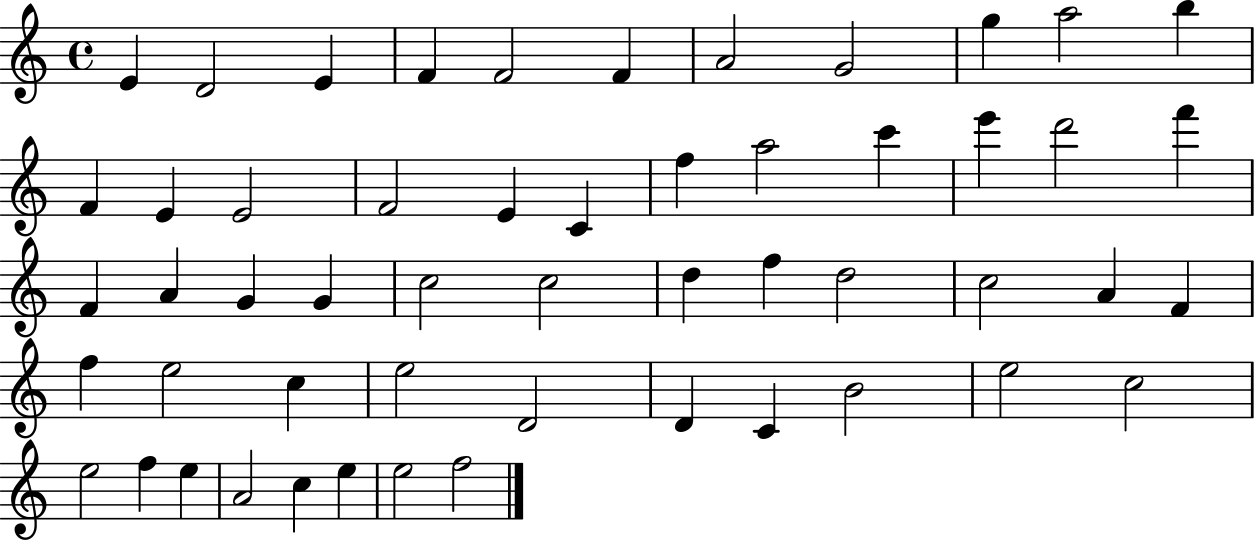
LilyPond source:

{
  \clef treble
  \time 4/4
  \defaultTimeSignature
  \key c \major
  e'4 d'2 e'4 | f'4 f'2 f'4 | a'2 g'2 | g''4 a''2 b''4 | \break f'4 e'4 e'2 | f'2 e'4 c'4 | f''4 a''2 c'''4 | e'''4 d'''2 f'''4 | \break f'4 a'4 g'4 g'4 | c''2 c''2 | d''4 f''4 d''2 | c''2 a'4 f'4 | \break f''4 e''2 c''4 | e''2 d'2 | d'4 c'4 b'2 | e''2 c''2 | \break e''2 f''4 e''4 | a'2 c''4 e''4 | e''2 f''2 | \bar "|."
}